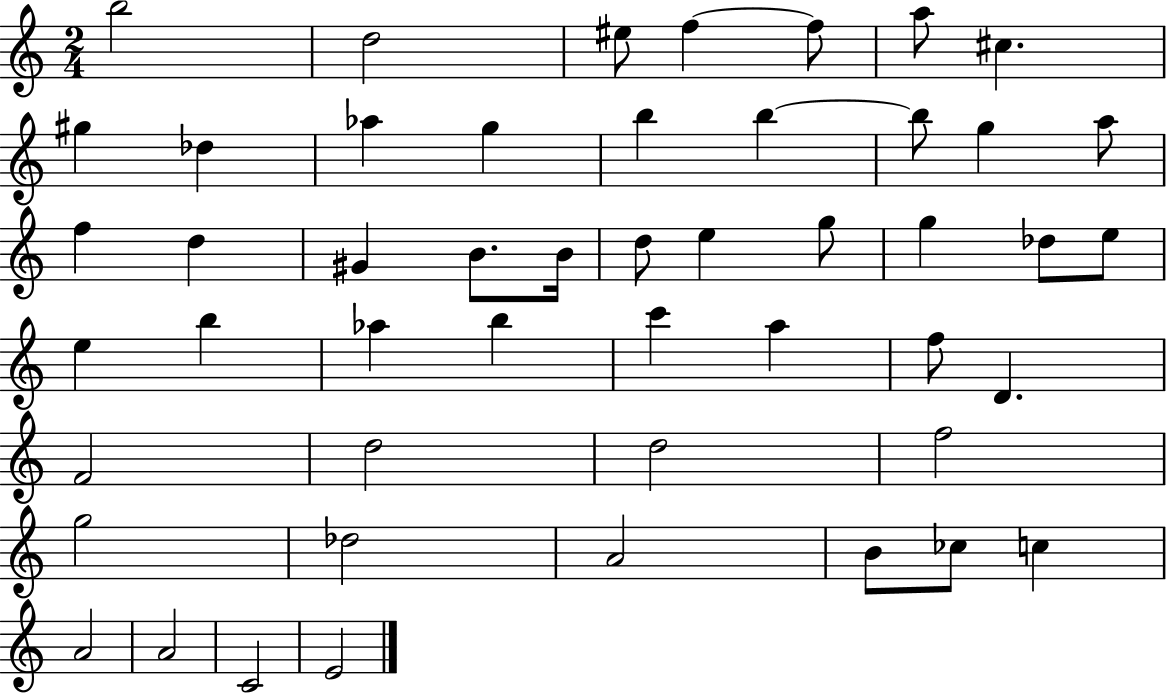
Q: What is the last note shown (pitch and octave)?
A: E4